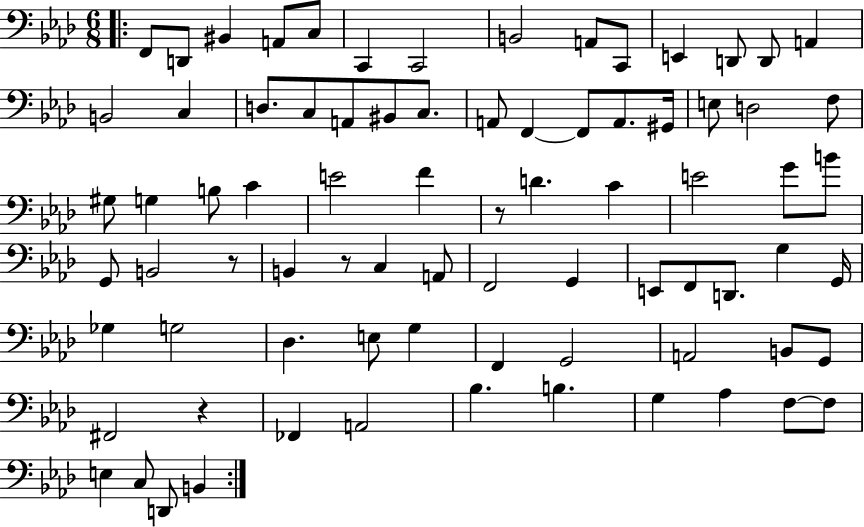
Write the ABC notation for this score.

X:1
T:
M:6/8
L:1/8
K:Ab clef=bass
|: F,, =D,, ^B,,2 =A,, C, | C,,2 C,,4 | =B,,4 =A,, C,, | =E,,2 =D,, =D,, =A,,2 |
=B,,4 C,2 | =D,3/2 C, =A,, ^B,, C,3/2 | =A,, F,,2- F,, =A,,3/2 ^G,,/2 | =E, =D,4 F, |
^G, =G,2 =B, C2 | =E4 F2 | z =D3 C2 | =E4 G =B |
G,, =B,,4 z | =B,,2 z C,2 =A,, | F,,4 G,,2 | =E,, F,, =D,,3/2 G,2 G,,/2 |
_G,2 =G,4 | D,3 =E, G,2 | F,,2 G,,4 | =A,,4 =B,, G,, |
^F,,4 z2 | _F,,2 =A,,4 | B,3 =B,3 | G,2 A,2 F,- F, |
=E,2 C, =D,, =B,,2 :|